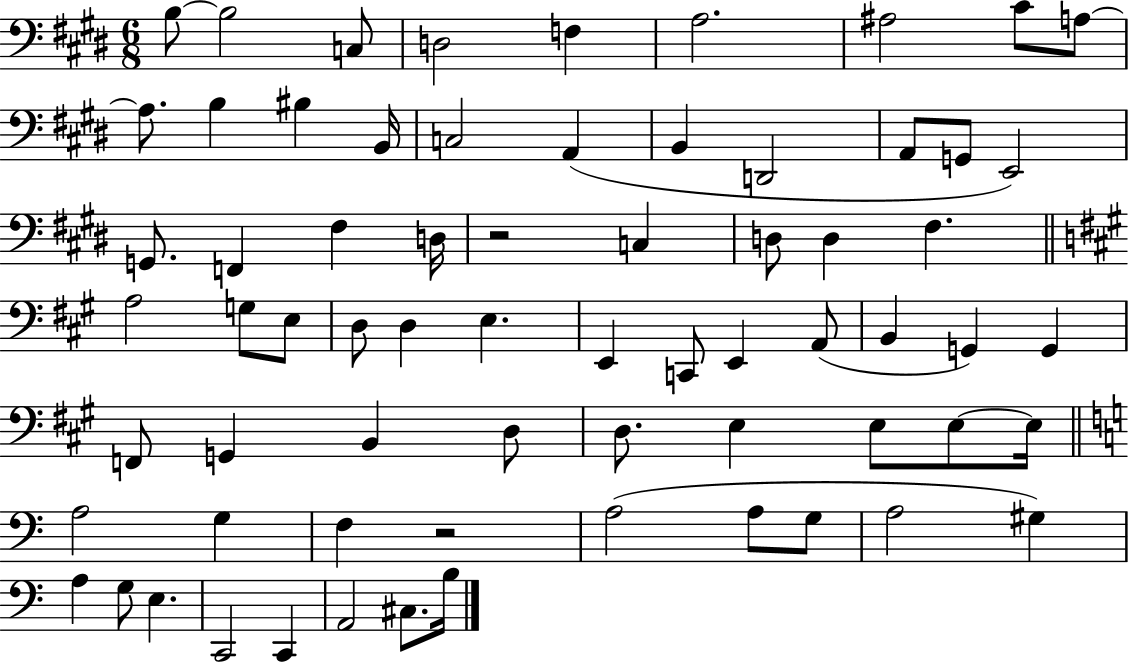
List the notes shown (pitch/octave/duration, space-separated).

B3/e B3/h C3/e D3/h F3/q A3/h. A#3/h C#4/e A3/e A3/e. B3/q B#3/q B2/s C3/h A2/q B2/q D2/h A2/e G2/e E2/h G2/e. F2/q F#3/q D3/s R/h C3/q D3/e D3/q F#3/q. A3/h G3/e E3/e D3/e D3/q E3/q. E2/q C2/e E2/q A2/e B2/q G2/q G2/q F2/e G2/q B2/q D3/e D3/e. E3/q E3/e E3/e E3/s A3/h G3/q F3/q R/h A3/h A3/e G3/e A3/h G#3/q A3/q G3/e E3/q. C2/h C2/q A2/h C#3/e. B3/s